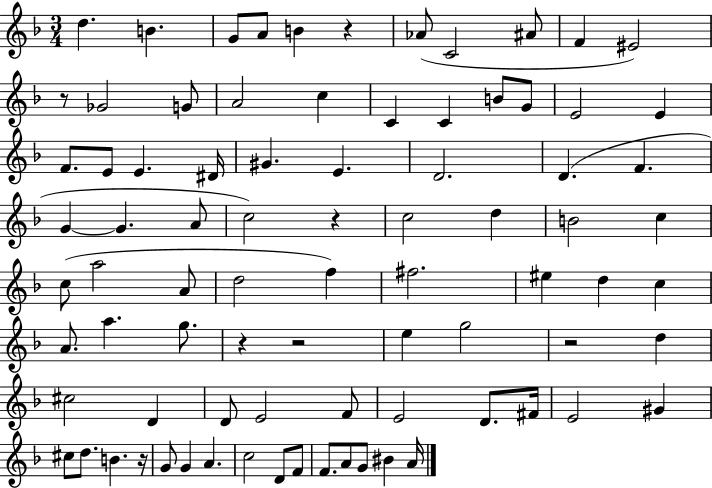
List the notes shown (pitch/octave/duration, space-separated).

D5/q. B4/q. G4/e A4/e B4/q R/q Ab4/e C4/h A#4/e F4/q E#4/h R/e Gb4/h G4/e A4/h C5/q C4/q C4/q B4/e G4/e E4/h E4/q F4/e. E4/e E4/q. D#4/s G#4/q. E4/q. D4/h. D4/q. F4/q. G4/q G4/q. A4/e C5/h R/q C5/h D5/q B4/h C5/q C5/e A5/h A4/e D5/h F5/q F#5/h. E#5/q D5/q C5/q A4/e. A5/q. G5/e. R/q R/h E5/q G5/h R/h D5/q C#5/h D4/q D4/e E4/h F4/e E4/h D4/e. F#4/s E4/h G#4/q C#5/e D5/e. B4/q. R/s G4/e G4/q A4/q. C5/h D4/e F4/e F4/e. A4/e G4/e B#4/q A4/s